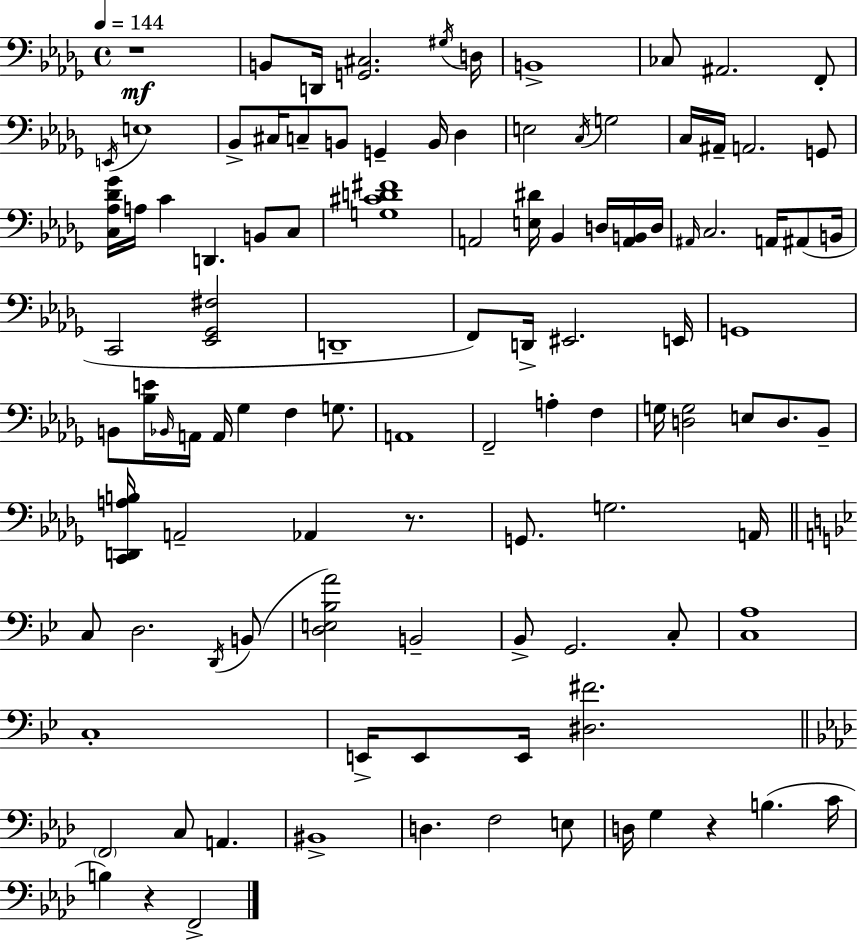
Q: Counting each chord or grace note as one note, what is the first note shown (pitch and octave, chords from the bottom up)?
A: B2